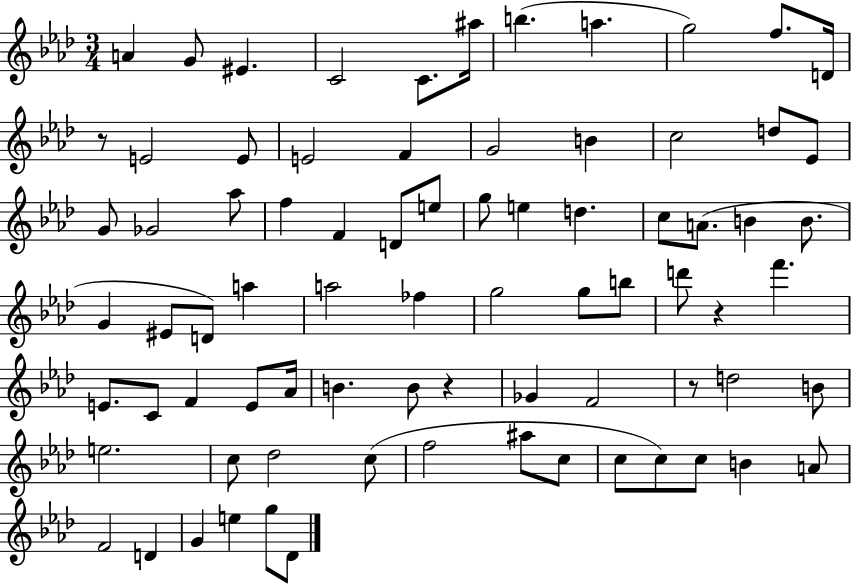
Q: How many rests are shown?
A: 4